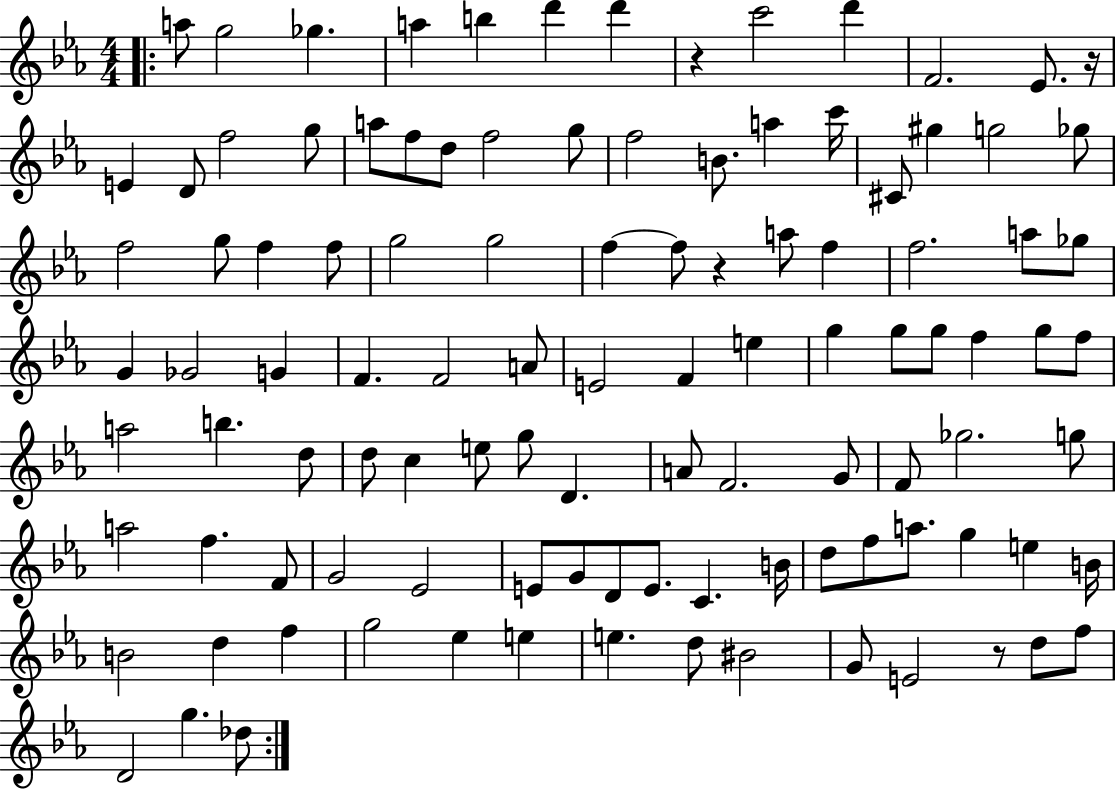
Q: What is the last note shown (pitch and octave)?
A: Db5